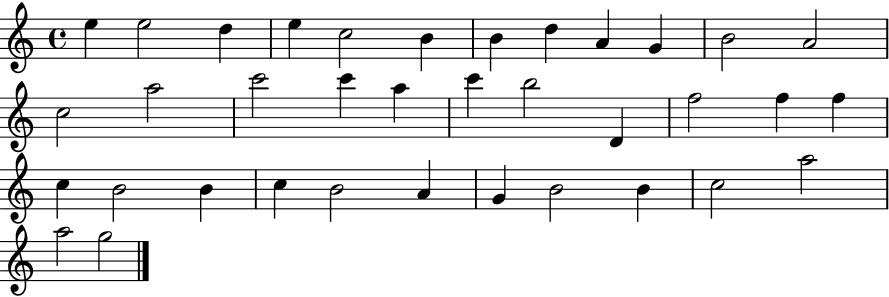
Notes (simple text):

E5/q E5/h D5/q E5/q C5/h B4/q B4/q D5/q A4/q G4/q B4/h A4/h C5/h A5/h C6/h C6/q A5/q C6/q B5/h D4/q F5/h F5/q F5/q C5/q B4/h B4/q C5/q B4/h A4/q G4/q B4/h B4/q C5/h A5/h A5/h G5/h